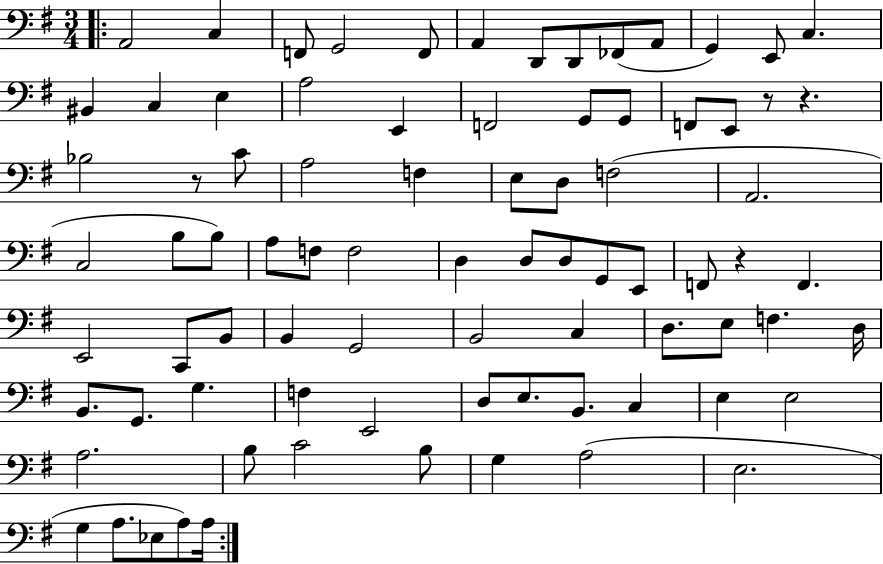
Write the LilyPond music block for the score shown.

{
  \clef bass
  \numericTimeSignature
  \time 3/4
  \key g \major
  \repeat volta 2 { \bar ".|:" a,2 c4 | f,8 g,2 f,8 | a,4 d,8 d,8 fes,8( a,8 | g,4) e,8 c4. | \break bis,4 c4 e4 | a2 e,4 | f,2 g,8 g,8 | f,8 e,8 r8 r4. | \break bes2 r8 c'8 | a2 f4 | e8 d8 f2( | a,2. | \break c2 b8 b8) | a8 f8 f2 | d4 d8 d8 g,8 e,8 | f,8 r4 f,4. | \break e,2 c,8 b,8 | b,4 g,2 | b,2 c4 | d8. e8 f4. d16 | \break b,8. g,8. g4. | f4 e,2 | d8 e8. b,8. c4 | e4 e2 | \break a2. | b8 c'2 b8 | g4 a2( | e2. | \break g4 a8. ees8 a8) a16 | }
}